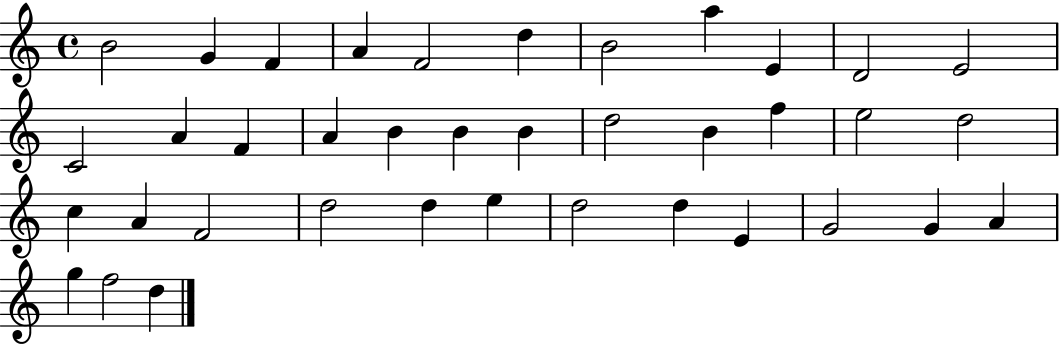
{
  \clef treble
  \time 4/4
  \defaultTimeSignature
  \key c \major
  b'2 g'4 f'4 | a'4 f'2 d''4 | b'2 a''4 e'4 | d'2 e'2 | \break c'2 a'4 f'4 | a'4 b'4 b'4 b'4 | d''2 b'4 f''4 | e''2 d''2 | \break c''4 a'4 f'2 | d''2 d''4 e''4 | d''2 d''4 e'4 | g'2 g'4 a'4 | \break g''4 f''2 d''4 | \bar "|."
}